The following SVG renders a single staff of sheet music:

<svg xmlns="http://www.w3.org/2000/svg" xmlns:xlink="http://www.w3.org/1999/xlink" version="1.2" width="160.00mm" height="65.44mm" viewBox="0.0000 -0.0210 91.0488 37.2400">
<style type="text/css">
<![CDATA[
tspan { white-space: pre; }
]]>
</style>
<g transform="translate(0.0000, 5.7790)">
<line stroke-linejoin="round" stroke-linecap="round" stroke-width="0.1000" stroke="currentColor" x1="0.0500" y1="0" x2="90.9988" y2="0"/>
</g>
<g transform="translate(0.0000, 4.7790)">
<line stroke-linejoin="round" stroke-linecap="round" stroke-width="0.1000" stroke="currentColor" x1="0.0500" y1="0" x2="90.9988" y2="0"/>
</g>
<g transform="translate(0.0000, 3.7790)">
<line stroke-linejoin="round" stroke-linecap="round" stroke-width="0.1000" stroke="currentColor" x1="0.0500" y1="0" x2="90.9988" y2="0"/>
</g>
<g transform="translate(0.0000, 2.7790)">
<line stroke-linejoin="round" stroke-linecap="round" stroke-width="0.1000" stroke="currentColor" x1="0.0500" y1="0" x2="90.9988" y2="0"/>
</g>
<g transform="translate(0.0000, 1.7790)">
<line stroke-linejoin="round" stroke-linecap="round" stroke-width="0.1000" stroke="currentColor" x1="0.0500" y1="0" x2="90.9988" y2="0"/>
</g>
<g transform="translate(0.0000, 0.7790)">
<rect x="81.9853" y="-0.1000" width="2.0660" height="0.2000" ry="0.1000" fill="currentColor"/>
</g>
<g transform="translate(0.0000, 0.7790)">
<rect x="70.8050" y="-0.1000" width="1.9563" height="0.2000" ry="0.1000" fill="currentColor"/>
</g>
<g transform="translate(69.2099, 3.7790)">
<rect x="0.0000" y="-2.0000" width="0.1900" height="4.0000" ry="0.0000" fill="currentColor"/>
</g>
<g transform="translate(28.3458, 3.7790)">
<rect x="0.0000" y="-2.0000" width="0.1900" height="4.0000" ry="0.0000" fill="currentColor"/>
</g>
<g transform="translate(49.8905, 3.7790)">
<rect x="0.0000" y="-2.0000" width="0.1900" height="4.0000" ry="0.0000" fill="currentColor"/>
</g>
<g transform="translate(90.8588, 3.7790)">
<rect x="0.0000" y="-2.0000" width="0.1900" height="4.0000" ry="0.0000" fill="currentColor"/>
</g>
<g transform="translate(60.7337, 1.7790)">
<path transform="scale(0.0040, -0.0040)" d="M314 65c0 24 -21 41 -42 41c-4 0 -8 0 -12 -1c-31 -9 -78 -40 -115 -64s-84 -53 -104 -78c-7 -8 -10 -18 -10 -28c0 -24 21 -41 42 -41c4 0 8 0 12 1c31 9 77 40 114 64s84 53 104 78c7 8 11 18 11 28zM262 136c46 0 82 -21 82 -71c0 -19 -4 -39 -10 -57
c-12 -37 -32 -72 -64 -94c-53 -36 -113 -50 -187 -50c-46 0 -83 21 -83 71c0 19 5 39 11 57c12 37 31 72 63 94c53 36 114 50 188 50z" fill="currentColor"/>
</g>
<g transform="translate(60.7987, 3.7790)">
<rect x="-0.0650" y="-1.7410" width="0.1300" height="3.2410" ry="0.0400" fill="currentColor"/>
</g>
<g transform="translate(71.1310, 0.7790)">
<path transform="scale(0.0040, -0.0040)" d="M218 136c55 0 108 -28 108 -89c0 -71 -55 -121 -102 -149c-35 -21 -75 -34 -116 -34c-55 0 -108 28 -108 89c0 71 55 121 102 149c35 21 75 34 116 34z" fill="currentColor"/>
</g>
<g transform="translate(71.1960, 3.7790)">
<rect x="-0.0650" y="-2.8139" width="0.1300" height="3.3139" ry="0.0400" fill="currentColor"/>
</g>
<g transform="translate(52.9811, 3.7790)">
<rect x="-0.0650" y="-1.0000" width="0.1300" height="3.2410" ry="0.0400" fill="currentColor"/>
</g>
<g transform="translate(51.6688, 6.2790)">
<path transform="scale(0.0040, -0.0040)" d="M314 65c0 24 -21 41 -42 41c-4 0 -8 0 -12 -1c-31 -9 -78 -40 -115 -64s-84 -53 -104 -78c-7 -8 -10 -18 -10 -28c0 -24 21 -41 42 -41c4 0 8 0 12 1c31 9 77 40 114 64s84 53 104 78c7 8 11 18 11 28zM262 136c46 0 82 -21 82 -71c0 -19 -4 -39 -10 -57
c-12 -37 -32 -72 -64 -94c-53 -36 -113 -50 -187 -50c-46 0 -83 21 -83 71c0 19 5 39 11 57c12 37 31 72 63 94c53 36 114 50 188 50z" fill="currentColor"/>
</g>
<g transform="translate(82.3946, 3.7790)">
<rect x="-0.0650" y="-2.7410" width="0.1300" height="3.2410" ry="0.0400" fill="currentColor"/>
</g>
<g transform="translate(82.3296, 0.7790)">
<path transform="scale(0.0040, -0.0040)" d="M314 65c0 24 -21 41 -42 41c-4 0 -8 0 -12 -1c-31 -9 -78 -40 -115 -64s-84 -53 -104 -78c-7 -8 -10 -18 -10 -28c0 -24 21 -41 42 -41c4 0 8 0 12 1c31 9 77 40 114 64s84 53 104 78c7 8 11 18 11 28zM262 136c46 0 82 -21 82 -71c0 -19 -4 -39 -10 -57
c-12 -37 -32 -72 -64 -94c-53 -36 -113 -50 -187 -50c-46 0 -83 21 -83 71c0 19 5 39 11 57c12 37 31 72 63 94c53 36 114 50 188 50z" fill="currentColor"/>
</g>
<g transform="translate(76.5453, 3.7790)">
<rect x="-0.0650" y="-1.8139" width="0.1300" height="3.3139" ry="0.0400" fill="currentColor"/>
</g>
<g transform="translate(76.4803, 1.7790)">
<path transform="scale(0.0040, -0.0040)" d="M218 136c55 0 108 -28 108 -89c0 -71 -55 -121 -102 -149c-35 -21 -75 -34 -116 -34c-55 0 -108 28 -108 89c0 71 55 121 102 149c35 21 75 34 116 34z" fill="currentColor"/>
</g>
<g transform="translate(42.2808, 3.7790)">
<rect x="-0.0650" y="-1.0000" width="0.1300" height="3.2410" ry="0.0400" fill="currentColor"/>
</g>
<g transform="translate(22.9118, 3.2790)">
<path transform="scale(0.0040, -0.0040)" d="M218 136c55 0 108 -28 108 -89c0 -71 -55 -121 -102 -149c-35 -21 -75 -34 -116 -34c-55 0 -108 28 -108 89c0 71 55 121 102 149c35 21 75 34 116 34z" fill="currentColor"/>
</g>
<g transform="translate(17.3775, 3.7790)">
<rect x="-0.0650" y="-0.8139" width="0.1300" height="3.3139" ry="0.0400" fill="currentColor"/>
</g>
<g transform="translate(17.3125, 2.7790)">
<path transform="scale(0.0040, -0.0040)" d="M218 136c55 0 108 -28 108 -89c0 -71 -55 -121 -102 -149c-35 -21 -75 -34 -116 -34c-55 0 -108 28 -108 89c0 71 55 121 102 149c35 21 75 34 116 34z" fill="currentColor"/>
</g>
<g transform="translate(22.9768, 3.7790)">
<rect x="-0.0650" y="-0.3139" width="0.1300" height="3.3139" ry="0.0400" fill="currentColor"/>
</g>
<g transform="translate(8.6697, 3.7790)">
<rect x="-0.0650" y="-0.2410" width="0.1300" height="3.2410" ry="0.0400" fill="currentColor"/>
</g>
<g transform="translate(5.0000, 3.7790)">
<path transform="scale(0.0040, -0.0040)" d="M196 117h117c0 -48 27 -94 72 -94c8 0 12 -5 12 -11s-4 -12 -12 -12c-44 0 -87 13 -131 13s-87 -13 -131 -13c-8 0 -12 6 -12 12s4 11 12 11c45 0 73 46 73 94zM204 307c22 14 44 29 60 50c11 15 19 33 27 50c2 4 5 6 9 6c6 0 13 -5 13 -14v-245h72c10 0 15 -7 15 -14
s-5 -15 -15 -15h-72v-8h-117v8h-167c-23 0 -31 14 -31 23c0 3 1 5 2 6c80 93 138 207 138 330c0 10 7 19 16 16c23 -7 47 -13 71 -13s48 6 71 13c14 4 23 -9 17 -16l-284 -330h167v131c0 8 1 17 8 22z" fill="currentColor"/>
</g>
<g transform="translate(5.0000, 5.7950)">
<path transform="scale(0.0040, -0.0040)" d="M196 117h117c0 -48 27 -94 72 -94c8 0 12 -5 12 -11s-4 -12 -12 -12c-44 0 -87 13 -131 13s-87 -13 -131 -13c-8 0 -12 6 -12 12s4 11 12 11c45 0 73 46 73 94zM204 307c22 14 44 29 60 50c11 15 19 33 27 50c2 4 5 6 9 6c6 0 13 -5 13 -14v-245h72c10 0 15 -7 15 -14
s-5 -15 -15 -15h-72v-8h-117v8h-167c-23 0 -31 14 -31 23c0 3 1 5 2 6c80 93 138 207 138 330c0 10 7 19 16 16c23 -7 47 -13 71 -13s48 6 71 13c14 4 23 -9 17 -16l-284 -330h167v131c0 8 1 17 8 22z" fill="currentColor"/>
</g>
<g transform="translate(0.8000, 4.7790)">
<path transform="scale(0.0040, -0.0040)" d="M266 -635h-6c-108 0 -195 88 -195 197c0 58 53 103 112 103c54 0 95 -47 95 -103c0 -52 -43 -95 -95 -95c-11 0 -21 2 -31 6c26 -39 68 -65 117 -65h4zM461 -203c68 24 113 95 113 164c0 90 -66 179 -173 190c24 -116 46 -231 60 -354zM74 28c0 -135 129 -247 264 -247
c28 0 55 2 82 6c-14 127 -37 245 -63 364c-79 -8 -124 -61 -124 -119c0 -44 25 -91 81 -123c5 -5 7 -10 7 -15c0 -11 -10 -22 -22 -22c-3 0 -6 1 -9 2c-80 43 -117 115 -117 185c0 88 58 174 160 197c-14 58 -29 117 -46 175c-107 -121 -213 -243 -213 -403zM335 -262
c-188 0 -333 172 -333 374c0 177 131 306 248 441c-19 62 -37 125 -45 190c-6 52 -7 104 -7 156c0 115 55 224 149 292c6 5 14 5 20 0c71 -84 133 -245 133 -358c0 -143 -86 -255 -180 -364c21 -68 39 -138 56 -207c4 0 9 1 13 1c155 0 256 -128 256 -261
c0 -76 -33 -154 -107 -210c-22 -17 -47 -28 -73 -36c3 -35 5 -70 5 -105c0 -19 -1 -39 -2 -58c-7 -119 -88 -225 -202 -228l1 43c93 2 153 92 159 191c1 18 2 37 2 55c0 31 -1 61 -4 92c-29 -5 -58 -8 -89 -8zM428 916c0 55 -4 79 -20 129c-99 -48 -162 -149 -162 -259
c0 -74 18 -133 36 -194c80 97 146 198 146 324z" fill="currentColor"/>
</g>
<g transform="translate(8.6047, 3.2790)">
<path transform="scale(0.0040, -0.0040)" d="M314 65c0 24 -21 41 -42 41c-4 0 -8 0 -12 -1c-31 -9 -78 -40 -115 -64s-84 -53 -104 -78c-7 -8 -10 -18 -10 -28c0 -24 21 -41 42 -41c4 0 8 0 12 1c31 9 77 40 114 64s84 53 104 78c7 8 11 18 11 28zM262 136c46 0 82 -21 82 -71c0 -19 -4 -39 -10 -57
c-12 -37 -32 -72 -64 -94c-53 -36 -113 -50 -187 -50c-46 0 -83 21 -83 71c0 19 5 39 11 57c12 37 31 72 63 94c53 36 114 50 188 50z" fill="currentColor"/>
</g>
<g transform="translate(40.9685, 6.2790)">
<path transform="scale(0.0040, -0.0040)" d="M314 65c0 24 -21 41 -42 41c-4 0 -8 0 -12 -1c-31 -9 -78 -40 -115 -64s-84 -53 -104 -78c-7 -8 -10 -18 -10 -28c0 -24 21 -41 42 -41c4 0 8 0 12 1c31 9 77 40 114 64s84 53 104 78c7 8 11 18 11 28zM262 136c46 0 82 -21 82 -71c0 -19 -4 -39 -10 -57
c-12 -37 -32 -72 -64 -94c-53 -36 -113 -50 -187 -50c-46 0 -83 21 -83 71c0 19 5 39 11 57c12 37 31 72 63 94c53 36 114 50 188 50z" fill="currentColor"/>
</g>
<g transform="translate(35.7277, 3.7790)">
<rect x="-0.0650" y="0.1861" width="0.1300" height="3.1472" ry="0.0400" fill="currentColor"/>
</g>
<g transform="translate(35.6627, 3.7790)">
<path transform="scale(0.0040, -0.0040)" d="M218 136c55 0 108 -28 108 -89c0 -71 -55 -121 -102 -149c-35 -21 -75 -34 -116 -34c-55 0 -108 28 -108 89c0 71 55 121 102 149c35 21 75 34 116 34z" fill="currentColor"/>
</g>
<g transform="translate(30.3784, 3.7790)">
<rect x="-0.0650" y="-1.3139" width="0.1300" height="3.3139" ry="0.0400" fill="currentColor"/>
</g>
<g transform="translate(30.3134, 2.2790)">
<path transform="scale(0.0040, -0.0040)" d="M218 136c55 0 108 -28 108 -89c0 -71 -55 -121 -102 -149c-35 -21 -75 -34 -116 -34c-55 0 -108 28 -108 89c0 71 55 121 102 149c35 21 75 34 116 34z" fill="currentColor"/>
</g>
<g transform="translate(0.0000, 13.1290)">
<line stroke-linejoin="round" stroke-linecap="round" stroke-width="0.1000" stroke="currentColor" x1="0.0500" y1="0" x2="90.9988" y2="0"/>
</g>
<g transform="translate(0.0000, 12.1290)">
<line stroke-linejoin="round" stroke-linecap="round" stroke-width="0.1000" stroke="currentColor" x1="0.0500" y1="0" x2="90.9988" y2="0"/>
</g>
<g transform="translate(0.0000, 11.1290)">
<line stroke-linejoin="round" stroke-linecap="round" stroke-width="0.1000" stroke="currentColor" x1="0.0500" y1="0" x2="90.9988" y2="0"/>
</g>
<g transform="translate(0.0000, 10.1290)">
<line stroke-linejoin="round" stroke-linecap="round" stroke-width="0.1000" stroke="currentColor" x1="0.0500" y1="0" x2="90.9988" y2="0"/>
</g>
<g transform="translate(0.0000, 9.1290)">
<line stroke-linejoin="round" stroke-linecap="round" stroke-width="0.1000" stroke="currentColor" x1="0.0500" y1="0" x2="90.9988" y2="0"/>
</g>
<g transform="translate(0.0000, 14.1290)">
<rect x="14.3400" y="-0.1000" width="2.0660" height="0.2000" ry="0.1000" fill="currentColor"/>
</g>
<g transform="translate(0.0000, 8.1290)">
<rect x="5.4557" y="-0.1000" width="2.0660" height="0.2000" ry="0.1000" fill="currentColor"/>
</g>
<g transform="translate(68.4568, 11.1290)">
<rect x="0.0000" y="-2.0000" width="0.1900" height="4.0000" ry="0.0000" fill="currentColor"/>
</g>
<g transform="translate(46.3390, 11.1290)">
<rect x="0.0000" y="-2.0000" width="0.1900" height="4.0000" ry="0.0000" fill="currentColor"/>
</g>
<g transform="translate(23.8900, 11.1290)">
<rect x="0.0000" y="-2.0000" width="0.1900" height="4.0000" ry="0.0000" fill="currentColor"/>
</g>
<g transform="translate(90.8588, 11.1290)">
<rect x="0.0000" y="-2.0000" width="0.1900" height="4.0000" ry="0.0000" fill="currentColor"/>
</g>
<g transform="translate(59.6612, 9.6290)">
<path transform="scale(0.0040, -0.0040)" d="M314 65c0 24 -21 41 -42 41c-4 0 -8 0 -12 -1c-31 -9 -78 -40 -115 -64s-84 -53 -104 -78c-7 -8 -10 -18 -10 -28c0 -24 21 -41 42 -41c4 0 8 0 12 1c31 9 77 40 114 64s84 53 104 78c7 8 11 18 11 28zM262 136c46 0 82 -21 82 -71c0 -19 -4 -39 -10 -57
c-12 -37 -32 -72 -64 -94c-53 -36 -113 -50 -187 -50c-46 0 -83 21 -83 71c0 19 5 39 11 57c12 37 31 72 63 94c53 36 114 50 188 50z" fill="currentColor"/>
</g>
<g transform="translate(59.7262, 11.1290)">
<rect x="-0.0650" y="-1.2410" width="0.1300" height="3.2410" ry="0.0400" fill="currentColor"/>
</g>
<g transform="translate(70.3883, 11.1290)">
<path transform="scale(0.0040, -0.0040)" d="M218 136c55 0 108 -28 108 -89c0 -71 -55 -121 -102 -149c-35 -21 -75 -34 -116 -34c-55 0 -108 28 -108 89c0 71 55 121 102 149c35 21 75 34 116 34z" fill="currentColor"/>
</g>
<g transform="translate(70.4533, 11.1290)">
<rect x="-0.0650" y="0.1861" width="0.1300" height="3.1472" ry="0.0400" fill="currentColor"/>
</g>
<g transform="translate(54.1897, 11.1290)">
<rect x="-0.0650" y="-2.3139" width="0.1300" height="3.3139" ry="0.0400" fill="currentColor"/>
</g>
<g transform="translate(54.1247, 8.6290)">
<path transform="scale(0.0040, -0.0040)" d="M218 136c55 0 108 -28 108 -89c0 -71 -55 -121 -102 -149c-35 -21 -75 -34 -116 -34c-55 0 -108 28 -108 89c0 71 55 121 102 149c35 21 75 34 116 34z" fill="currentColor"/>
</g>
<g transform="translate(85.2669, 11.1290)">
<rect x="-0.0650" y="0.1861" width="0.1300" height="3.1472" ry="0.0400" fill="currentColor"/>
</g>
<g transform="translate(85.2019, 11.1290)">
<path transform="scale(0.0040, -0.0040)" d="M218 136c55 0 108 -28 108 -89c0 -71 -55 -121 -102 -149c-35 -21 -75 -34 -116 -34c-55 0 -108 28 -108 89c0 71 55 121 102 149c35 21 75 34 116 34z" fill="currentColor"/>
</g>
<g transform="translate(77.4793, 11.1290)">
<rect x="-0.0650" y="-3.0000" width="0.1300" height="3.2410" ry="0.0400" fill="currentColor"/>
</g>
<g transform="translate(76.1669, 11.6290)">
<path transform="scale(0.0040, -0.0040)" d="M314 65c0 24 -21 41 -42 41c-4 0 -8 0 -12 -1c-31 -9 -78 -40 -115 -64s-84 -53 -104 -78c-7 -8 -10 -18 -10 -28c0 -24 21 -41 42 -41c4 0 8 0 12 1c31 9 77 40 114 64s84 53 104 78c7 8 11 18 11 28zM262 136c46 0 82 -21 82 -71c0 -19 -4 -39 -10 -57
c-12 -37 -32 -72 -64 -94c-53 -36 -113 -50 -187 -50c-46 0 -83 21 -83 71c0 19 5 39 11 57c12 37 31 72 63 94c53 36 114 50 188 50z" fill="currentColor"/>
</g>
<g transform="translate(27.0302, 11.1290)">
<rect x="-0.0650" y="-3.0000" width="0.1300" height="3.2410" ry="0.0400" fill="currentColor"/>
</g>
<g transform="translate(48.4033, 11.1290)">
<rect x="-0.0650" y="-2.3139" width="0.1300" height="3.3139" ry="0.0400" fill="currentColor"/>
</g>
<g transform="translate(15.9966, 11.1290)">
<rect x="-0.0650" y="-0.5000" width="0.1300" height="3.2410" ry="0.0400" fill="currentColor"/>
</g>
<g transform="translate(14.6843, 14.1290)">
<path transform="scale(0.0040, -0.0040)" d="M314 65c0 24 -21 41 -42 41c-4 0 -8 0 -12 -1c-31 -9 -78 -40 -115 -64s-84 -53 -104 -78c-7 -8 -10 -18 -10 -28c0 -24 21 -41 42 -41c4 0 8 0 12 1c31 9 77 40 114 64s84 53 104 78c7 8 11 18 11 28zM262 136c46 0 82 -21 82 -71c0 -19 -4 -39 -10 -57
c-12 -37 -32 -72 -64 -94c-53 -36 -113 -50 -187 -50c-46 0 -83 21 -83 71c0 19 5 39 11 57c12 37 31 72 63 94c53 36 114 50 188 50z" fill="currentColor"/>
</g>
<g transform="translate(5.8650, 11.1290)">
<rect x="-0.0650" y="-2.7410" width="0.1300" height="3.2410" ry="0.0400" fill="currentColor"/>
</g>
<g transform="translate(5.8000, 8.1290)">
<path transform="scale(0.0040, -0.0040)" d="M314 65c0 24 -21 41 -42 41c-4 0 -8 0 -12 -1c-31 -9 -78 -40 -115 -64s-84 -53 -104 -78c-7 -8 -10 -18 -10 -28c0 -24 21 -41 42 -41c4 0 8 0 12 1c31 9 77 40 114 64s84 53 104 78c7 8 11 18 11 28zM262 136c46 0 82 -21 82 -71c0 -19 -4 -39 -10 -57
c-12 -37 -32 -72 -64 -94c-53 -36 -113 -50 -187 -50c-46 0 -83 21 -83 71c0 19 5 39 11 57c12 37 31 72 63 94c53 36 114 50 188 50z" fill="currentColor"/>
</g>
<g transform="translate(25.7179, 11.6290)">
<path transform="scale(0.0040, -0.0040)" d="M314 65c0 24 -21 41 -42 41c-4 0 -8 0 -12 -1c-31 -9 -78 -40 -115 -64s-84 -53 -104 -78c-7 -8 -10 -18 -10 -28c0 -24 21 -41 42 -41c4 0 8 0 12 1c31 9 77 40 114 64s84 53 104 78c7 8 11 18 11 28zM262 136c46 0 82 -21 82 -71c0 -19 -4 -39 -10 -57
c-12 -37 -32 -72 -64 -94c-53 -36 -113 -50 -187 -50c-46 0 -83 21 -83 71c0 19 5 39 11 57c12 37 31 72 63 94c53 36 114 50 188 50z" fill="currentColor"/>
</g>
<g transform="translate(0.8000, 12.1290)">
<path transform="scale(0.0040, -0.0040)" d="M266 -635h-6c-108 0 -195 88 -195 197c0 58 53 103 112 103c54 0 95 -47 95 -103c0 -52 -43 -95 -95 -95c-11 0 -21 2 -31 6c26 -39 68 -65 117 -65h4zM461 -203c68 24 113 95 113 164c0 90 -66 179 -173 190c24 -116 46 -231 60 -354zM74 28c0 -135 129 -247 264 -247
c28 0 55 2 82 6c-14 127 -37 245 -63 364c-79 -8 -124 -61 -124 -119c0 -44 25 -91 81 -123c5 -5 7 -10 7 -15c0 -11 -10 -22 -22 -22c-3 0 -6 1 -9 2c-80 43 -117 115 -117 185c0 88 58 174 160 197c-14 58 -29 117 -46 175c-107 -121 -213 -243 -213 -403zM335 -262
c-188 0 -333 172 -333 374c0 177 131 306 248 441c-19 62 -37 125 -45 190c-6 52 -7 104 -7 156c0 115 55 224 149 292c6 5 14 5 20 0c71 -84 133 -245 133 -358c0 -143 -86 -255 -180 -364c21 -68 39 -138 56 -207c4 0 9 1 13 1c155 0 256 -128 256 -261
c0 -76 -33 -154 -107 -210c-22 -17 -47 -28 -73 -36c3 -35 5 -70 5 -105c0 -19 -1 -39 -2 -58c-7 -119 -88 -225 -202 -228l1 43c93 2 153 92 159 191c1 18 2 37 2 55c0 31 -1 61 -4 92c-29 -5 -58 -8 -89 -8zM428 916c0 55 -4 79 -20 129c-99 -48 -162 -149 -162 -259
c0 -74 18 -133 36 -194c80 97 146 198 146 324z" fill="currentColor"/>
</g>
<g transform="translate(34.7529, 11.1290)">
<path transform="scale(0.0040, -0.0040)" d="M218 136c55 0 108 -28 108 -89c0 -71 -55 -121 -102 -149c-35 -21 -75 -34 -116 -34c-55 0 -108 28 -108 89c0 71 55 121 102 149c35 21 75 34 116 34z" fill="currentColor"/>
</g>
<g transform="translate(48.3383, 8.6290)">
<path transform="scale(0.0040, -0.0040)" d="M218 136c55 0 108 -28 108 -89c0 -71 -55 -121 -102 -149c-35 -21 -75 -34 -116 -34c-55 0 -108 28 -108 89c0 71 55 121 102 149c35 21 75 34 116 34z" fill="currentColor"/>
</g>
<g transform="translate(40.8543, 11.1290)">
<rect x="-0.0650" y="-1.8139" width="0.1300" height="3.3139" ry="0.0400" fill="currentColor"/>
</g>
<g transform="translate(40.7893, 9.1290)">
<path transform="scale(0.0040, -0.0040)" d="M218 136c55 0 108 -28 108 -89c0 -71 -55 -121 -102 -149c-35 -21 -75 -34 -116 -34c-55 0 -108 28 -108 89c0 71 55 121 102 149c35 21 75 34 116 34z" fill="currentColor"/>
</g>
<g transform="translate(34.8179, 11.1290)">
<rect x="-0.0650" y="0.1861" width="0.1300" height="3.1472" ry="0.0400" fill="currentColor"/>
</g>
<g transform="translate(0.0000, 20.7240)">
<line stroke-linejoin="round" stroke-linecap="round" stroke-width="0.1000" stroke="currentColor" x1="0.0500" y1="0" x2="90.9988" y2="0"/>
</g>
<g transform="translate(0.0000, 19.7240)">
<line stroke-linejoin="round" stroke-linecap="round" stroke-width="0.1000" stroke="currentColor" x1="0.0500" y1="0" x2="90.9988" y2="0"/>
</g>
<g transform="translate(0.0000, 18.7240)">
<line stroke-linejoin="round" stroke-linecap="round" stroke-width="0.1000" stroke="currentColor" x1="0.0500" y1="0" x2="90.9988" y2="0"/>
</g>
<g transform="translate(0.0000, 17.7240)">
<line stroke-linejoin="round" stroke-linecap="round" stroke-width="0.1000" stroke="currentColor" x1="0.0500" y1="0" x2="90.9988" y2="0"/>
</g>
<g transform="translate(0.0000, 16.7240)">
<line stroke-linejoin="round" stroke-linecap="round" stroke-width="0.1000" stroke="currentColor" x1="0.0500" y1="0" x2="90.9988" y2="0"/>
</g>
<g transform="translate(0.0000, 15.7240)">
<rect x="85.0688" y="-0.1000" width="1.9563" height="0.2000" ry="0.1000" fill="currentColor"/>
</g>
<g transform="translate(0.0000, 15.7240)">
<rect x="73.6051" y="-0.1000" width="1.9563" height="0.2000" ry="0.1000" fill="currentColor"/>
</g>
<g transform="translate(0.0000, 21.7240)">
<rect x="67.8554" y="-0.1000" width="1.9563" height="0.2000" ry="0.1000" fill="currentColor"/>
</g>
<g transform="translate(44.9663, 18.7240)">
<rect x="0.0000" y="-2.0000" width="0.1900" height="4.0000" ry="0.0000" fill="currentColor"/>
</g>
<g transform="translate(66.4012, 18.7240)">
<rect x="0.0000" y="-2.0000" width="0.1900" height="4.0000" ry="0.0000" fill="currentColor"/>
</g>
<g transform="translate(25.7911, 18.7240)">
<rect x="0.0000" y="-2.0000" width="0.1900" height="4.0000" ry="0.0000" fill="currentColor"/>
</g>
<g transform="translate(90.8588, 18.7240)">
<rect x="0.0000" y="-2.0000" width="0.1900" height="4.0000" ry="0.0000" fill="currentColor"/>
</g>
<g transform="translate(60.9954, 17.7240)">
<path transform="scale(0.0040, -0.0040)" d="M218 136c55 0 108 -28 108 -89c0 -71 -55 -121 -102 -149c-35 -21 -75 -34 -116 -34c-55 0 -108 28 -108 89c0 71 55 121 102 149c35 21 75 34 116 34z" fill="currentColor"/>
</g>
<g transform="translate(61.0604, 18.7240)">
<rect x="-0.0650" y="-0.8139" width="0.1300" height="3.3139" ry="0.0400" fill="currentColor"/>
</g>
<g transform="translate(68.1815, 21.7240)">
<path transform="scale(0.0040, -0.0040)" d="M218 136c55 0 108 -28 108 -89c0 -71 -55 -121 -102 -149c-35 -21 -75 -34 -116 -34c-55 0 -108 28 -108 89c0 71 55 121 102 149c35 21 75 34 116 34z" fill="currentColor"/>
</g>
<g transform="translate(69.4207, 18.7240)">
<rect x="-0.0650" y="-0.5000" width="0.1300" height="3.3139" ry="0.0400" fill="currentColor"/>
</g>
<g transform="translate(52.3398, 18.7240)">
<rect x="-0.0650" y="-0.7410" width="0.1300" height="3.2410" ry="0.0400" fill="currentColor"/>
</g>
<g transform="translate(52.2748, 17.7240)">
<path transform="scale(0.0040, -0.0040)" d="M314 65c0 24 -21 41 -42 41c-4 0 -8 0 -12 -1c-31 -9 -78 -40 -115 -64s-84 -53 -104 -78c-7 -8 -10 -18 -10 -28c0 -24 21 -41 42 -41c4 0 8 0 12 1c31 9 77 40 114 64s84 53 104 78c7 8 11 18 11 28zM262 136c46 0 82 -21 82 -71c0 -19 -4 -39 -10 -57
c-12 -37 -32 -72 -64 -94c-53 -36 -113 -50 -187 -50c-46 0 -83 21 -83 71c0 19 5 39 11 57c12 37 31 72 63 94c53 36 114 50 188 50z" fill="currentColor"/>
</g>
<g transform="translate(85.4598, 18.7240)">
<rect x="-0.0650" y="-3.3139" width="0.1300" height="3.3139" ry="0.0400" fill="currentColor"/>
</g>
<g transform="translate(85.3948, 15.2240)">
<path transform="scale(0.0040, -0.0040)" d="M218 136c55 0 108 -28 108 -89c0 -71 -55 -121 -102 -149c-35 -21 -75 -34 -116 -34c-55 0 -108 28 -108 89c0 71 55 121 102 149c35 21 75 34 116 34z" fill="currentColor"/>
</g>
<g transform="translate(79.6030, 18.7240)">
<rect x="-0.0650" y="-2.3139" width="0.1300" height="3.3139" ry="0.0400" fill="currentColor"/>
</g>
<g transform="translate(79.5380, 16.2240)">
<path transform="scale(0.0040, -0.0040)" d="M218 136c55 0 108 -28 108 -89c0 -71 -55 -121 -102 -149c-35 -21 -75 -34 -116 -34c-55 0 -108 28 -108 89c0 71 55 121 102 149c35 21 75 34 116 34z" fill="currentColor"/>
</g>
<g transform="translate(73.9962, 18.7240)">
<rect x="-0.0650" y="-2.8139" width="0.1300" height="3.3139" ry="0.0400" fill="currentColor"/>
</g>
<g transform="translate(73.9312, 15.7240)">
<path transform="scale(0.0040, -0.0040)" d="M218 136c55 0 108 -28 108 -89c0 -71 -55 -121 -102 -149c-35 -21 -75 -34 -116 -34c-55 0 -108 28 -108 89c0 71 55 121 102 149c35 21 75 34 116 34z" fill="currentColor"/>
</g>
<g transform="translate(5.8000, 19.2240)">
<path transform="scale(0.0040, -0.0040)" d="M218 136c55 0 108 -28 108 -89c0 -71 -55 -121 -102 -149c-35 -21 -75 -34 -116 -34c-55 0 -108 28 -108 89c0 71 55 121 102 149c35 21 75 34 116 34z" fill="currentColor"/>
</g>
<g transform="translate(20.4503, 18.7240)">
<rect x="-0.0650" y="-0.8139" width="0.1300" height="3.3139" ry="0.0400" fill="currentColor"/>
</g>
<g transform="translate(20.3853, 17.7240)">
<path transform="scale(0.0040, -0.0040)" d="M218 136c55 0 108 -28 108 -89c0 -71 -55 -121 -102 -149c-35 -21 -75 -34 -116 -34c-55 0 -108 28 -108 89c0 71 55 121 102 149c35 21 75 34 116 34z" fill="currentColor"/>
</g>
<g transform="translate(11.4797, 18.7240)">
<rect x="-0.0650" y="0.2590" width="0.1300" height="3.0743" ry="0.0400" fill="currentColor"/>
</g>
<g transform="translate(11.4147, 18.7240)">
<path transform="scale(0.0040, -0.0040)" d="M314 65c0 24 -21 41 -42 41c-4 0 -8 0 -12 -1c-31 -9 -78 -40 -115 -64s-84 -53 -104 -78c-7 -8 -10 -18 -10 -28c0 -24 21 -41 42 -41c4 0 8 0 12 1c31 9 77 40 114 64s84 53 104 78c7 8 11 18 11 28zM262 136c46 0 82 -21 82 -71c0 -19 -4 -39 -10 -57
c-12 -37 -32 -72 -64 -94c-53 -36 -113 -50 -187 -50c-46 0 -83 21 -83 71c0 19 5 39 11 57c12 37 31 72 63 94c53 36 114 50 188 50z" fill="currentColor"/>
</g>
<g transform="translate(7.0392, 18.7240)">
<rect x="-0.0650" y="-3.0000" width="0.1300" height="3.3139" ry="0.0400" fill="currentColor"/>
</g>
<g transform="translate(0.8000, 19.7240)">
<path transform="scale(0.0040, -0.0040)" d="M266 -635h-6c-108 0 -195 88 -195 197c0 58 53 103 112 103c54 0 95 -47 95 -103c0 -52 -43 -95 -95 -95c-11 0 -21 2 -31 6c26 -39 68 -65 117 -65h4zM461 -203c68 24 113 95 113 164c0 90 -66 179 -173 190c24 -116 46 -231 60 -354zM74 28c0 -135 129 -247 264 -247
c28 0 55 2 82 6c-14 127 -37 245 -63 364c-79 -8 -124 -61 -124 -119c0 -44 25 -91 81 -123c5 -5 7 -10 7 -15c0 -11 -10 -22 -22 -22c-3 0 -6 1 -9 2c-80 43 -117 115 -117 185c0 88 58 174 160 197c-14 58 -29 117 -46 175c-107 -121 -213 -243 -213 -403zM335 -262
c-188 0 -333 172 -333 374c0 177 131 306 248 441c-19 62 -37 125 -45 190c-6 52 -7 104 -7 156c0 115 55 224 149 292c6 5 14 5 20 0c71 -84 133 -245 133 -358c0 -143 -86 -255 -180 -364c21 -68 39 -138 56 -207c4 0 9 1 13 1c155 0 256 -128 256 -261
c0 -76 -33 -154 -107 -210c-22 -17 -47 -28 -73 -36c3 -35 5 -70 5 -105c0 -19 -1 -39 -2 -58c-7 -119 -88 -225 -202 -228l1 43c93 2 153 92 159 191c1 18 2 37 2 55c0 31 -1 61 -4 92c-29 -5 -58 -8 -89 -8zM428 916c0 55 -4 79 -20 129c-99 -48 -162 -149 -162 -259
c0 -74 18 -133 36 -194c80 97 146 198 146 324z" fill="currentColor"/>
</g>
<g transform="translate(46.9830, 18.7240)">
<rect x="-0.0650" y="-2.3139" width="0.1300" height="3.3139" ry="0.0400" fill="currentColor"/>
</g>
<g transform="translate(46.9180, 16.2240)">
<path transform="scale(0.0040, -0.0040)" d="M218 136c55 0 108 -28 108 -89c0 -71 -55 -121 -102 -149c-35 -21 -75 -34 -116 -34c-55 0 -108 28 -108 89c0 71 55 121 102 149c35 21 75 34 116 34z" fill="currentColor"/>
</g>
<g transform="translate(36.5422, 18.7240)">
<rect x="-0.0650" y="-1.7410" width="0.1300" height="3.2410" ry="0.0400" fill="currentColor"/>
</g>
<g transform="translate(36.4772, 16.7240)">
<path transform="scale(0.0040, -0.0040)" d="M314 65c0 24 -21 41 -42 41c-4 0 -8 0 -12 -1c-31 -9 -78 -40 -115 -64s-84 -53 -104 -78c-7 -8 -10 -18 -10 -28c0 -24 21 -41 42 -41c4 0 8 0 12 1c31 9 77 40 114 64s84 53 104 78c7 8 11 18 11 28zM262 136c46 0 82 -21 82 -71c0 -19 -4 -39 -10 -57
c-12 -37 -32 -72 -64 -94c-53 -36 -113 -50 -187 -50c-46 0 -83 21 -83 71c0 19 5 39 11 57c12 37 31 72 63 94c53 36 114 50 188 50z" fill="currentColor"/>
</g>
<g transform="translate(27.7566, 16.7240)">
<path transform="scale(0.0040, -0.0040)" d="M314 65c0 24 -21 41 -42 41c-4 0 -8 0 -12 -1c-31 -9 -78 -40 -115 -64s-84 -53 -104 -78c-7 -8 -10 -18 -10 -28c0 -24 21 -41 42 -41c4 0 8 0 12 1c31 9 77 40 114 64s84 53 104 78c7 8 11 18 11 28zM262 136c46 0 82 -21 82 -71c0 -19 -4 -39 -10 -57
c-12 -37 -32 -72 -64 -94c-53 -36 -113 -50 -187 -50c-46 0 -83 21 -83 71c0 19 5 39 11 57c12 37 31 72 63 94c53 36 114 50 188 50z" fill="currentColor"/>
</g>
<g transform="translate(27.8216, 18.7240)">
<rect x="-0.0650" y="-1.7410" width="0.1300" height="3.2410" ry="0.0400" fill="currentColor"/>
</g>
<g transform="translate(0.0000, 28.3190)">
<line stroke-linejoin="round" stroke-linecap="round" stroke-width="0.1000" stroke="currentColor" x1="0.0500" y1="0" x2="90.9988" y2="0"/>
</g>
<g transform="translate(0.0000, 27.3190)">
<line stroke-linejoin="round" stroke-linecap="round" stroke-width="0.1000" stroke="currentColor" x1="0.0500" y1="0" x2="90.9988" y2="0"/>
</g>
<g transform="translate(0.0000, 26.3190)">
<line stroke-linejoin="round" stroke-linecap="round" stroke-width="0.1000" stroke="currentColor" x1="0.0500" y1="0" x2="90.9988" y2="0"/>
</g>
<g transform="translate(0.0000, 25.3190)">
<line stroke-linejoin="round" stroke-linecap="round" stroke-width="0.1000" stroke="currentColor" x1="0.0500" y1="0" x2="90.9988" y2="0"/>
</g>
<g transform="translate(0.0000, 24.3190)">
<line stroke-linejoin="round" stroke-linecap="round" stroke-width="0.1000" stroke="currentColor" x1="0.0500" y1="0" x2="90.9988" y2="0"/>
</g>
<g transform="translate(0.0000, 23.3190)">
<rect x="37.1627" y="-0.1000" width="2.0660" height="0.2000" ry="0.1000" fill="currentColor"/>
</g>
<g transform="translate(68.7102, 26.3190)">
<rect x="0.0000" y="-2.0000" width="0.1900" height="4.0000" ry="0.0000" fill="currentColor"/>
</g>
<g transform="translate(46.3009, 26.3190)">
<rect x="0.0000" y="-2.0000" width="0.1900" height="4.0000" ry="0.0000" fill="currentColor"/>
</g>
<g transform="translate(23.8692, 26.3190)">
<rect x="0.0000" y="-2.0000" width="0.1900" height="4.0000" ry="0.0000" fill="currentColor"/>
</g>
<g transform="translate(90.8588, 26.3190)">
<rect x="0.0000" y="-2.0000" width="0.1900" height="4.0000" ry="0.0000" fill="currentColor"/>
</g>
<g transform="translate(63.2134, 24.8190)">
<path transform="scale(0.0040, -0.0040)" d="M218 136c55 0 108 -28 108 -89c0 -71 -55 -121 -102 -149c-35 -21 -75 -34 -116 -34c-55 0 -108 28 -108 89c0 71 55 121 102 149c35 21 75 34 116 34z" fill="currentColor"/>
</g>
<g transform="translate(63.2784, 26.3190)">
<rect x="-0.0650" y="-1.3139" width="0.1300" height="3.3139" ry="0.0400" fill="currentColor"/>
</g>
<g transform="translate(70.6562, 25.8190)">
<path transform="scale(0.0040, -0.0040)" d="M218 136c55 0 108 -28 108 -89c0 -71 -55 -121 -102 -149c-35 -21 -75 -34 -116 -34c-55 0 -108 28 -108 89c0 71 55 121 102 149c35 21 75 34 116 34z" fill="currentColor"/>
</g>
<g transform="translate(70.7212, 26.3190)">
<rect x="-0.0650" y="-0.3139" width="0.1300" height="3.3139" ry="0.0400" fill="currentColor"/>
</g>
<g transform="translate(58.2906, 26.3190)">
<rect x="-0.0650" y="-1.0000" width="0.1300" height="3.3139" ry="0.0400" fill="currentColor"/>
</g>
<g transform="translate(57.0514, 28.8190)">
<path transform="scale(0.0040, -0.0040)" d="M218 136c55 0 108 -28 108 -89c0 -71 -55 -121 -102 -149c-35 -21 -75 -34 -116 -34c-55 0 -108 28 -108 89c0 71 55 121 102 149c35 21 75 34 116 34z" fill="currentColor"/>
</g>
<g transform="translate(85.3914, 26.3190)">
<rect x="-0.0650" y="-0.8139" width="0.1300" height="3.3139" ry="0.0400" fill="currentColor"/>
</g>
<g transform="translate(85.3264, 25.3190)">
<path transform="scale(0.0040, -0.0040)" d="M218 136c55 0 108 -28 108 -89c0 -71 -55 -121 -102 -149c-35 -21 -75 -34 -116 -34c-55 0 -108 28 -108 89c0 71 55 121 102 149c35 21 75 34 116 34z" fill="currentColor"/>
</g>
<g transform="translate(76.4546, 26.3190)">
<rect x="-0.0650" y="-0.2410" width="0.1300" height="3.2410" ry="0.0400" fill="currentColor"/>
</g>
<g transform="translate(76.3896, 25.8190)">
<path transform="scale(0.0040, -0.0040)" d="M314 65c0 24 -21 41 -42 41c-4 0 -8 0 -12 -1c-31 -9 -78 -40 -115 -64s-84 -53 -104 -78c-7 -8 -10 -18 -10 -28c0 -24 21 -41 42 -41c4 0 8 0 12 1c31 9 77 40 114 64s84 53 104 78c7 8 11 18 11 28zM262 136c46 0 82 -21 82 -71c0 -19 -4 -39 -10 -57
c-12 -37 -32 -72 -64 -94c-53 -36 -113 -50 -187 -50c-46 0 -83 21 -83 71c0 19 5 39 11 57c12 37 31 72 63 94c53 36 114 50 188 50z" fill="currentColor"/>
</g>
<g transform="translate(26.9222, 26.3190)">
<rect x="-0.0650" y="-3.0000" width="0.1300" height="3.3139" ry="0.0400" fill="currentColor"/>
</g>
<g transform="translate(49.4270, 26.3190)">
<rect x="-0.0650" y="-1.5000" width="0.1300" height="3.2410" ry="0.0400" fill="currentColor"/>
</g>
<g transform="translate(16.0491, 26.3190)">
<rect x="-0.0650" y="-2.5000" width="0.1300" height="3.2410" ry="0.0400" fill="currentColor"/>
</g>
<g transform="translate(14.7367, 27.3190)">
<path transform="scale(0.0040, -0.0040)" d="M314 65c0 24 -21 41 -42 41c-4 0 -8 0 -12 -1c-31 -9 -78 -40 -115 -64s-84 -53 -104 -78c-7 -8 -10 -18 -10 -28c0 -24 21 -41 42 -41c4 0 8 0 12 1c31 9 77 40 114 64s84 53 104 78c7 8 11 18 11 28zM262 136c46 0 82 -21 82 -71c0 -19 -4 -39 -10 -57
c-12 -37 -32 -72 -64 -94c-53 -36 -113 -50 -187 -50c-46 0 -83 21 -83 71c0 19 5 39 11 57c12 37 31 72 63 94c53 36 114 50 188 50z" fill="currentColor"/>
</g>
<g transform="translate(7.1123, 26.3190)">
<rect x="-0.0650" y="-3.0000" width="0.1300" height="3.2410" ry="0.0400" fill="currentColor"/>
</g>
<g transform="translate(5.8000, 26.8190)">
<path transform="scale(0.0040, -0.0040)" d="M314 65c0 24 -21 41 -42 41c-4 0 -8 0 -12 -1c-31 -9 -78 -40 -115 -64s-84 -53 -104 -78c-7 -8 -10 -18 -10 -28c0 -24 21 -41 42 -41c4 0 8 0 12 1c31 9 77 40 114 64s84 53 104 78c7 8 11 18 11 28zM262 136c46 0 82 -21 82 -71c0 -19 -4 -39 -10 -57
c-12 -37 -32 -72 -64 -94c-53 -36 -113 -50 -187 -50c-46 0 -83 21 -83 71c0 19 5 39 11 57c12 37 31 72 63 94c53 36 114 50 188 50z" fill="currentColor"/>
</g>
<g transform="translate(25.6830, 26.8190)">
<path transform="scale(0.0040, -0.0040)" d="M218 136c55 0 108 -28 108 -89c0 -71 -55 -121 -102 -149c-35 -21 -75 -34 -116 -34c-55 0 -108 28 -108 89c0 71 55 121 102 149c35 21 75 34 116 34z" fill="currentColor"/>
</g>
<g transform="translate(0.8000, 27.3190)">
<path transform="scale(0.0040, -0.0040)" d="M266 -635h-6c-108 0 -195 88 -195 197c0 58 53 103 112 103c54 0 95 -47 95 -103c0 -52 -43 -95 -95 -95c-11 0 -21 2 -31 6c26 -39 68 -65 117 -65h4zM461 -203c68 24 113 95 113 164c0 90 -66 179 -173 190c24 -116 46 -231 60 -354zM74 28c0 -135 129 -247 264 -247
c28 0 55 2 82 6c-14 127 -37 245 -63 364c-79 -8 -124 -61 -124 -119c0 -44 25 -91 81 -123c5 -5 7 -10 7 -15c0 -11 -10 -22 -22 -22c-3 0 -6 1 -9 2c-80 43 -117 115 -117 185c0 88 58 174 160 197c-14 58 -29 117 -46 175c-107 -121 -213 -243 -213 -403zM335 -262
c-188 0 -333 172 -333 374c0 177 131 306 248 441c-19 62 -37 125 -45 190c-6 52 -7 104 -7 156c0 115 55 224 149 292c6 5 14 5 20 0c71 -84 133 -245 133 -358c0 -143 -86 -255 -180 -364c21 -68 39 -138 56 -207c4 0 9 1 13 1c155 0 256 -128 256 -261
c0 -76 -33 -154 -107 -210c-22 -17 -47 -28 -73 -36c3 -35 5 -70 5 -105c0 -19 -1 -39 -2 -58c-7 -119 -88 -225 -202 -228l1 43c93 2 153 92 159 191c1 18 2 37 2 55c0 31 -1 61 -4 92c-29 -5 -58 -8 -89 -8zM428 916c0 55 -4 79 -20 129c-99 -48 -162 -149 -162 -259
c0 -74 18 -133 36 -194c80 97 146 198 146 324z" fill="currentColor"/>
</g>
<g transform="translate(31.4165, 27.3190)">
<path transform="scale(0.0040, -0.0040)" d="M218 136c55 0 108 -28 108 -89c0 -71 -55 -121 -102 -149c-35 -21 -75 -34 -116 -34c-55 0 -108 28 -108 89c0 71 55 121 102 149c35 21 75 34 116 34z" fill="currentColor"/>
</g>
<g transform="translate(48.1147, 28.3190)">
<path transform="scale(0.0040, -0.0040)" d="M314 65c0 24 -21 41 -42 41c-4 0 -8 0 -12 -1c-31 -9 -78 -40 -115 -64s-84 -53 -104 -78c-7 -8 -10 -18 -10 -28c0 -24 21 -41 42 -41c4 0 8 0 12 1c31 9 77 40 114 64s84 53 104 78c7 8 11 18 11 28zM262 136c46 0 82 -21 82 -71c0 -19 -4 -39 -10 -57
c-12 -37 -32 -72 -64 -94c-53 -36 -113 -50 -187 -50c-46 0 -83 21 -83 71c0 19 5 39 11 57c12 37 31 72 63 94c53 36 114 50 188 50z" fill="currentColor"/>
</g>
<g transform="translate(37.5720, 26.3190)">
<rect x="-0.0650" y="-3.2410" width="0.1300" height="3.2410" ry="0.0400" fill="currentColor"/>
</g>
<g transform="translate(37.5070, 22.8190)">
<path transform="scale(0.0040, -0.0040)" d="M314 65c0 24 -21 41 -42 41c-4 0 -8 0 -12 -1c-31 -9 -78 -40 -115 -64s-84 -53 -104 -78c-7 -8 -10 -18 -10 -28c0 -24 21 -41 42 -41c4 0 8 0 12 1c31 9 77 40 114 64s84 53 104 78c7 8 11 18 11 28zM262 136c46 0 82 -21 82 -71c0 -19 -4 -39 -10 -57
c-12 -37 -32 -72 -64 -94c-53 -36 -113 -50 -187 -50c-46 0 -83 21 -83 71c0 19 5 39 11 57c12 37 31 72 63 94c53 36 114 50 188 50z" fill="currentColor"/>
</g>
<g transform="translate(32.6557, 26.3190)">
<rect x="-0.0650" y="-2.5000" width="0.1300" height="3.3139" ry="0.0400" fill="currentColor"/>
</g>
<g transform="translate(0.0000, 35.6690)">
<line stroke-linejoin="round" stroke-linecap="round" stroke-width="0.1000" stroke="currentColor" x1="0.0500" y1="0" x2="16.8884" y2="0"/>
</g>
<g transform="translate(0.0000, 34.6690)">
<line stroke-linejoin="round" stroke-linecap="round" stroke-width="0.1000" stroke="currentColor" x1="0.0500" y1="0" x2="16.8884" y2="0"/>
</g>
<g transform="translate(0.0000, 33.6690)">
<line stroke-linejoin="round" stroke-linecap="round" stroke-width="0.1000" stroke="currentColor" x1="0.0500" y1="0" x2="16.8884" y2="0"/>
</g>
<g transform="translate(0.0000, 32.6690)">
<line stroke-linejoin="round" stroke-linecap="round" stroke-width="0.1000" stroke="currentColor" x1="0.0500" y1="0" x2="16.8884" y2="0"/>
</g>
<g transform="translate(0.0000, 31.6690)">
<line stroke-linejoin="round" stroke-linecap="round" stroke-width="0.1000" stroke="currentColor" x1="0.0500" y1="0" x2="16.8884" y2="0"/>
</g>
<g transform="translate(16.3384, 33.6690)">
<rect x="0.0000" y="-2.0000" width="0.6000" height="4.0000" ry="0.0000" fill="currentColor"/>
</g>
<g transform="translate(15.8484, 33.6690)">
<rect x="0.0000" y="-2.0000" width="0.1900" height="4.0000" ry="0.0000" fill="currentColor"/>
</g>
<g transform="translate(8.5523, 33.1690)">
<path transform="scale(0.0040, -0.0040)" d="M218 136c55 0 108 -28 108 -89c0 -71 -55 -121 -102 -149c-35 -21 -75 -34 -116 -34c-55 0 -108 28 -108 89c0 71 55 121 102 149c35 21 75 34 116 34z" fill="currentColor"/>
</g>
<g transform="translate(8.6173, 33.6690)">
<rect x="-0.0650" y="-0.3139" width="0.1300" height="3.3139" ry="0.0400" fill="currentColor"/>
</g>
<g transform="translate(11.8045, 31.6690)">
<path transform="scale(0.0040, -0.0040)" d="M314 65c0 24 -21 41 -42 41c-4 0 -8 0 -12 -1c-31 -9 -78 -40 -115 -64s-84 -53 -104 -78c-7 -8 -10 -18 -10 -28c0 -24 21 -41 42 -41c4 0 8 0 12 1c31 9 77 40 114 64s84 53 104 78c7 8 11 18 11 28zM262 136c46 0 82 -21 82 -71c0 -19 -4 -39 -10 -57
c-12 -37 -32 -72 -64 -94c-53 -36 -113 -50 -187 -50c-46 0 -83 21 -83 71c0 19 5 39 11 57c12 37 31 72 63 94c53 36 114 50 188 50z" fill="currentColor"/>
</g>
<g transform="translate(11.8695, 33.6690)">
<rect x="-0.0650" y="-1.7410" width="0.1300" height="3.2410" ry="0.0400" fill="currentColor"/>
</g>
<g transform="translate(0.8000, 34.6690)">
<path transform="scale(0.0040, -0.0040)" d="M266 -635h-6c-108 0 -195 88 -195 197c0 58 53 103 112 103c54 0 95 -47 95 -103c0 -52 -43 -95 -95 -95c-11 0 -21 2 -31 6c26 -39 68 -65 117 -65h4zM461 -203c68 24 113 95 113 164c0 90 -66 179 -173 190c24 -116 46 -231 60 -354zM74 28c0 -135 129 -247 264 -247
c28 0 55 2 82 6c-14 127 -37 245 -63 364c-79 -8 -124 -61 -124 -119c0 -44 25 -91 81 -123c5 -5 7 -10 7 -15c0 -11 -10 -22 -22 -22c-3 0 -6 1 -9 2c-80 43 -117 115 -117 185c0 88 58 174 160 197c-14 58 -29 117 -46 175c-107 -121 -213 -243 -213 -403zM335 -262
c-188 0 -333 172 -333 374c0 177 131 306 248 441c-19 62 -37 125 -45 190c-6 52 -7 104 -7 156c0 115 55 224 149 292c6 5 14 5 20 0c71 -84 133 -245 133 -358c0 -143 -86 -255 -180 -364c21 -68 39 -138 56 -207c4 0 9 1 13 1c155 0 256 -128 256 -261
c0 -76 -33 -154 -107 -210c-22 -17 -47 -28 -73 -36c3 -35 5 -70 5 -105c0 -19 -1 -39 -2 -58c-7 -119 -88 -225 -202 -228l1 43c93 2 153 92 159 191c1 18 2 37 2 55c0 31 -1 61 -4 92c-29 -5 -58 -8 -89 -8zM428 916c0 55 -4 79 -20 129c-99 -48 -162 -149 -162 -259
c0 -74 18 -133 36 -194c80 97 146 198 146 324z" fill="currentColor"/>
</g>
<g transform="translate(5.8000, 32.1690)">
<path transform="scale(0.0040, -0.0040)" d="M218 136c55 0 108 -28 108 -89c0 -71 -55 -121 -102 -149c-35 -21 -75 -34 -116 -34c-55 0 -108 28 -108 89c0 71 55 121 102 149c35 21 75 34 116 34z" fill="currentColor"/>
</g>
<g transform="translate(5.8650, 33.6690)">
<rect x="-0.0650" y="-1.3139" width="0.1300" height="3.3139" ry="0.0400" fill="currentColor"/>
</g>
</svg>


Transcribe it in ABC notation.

X:1
T:
M:4/4
L:1/8
K:C
c4 d2 c2 | e2 B2 D4 | D4 f4 | a2 f2 a4 |
a4 C4 | A4 B2 f2 | g2 g2 e4 | B2 A4 B2 |
A2 B4 d2 | f4 f4 | g2 d4 d2 | C2 a2 g2 b2 |
A4 G4 | A2 G2 b4 | E4 D2 e2 | c2 c4 d2 |
e2 c2 f4 |]